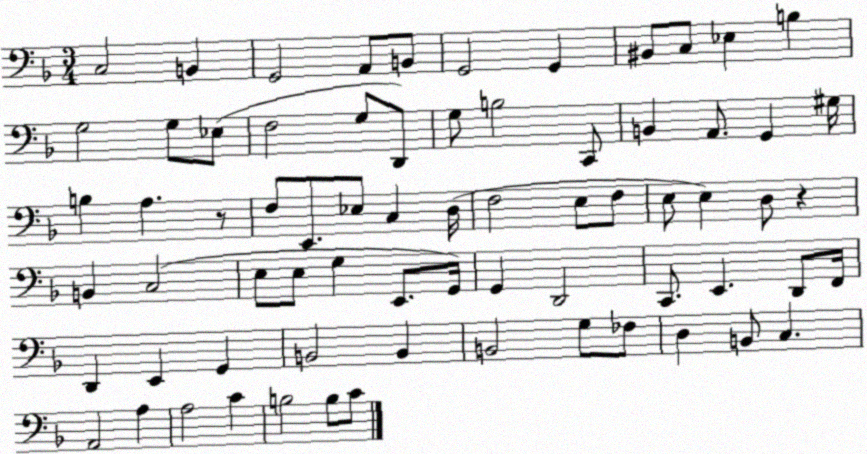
X:1
T:
M:3/4
L:1/8
K:F clef=bass
C,4 =B,,2 | G,,4 A,, =B,, | G,,4 G,,2 | ^B,, C, _E,2 =B,2 |
G,4 G, (_E, | F,4 G, D,,) | G, =B,4 C,, | =B,,2 A,,3/2 G,,2 ^G,/2 |
=B,2 A,3 z | F, E,,3/2 _E, C,2 (D,/2 | F,4 E, F, | E, E,2) D, z2 |
=B,,2 (C,4 | E, E, G,2 E,,3/2 G,,/2) | G,,2 D,,4 | C,,3/2 E,,3 D,, F,,/2 |
D,,2 E,,2 G,,2 | =B,,4 =B,,2 | =B,,4 G, _F, | D,2 =B,, C,3 |
A,,4 A,2 | A,4 C2 | =B,4 =B, C |]